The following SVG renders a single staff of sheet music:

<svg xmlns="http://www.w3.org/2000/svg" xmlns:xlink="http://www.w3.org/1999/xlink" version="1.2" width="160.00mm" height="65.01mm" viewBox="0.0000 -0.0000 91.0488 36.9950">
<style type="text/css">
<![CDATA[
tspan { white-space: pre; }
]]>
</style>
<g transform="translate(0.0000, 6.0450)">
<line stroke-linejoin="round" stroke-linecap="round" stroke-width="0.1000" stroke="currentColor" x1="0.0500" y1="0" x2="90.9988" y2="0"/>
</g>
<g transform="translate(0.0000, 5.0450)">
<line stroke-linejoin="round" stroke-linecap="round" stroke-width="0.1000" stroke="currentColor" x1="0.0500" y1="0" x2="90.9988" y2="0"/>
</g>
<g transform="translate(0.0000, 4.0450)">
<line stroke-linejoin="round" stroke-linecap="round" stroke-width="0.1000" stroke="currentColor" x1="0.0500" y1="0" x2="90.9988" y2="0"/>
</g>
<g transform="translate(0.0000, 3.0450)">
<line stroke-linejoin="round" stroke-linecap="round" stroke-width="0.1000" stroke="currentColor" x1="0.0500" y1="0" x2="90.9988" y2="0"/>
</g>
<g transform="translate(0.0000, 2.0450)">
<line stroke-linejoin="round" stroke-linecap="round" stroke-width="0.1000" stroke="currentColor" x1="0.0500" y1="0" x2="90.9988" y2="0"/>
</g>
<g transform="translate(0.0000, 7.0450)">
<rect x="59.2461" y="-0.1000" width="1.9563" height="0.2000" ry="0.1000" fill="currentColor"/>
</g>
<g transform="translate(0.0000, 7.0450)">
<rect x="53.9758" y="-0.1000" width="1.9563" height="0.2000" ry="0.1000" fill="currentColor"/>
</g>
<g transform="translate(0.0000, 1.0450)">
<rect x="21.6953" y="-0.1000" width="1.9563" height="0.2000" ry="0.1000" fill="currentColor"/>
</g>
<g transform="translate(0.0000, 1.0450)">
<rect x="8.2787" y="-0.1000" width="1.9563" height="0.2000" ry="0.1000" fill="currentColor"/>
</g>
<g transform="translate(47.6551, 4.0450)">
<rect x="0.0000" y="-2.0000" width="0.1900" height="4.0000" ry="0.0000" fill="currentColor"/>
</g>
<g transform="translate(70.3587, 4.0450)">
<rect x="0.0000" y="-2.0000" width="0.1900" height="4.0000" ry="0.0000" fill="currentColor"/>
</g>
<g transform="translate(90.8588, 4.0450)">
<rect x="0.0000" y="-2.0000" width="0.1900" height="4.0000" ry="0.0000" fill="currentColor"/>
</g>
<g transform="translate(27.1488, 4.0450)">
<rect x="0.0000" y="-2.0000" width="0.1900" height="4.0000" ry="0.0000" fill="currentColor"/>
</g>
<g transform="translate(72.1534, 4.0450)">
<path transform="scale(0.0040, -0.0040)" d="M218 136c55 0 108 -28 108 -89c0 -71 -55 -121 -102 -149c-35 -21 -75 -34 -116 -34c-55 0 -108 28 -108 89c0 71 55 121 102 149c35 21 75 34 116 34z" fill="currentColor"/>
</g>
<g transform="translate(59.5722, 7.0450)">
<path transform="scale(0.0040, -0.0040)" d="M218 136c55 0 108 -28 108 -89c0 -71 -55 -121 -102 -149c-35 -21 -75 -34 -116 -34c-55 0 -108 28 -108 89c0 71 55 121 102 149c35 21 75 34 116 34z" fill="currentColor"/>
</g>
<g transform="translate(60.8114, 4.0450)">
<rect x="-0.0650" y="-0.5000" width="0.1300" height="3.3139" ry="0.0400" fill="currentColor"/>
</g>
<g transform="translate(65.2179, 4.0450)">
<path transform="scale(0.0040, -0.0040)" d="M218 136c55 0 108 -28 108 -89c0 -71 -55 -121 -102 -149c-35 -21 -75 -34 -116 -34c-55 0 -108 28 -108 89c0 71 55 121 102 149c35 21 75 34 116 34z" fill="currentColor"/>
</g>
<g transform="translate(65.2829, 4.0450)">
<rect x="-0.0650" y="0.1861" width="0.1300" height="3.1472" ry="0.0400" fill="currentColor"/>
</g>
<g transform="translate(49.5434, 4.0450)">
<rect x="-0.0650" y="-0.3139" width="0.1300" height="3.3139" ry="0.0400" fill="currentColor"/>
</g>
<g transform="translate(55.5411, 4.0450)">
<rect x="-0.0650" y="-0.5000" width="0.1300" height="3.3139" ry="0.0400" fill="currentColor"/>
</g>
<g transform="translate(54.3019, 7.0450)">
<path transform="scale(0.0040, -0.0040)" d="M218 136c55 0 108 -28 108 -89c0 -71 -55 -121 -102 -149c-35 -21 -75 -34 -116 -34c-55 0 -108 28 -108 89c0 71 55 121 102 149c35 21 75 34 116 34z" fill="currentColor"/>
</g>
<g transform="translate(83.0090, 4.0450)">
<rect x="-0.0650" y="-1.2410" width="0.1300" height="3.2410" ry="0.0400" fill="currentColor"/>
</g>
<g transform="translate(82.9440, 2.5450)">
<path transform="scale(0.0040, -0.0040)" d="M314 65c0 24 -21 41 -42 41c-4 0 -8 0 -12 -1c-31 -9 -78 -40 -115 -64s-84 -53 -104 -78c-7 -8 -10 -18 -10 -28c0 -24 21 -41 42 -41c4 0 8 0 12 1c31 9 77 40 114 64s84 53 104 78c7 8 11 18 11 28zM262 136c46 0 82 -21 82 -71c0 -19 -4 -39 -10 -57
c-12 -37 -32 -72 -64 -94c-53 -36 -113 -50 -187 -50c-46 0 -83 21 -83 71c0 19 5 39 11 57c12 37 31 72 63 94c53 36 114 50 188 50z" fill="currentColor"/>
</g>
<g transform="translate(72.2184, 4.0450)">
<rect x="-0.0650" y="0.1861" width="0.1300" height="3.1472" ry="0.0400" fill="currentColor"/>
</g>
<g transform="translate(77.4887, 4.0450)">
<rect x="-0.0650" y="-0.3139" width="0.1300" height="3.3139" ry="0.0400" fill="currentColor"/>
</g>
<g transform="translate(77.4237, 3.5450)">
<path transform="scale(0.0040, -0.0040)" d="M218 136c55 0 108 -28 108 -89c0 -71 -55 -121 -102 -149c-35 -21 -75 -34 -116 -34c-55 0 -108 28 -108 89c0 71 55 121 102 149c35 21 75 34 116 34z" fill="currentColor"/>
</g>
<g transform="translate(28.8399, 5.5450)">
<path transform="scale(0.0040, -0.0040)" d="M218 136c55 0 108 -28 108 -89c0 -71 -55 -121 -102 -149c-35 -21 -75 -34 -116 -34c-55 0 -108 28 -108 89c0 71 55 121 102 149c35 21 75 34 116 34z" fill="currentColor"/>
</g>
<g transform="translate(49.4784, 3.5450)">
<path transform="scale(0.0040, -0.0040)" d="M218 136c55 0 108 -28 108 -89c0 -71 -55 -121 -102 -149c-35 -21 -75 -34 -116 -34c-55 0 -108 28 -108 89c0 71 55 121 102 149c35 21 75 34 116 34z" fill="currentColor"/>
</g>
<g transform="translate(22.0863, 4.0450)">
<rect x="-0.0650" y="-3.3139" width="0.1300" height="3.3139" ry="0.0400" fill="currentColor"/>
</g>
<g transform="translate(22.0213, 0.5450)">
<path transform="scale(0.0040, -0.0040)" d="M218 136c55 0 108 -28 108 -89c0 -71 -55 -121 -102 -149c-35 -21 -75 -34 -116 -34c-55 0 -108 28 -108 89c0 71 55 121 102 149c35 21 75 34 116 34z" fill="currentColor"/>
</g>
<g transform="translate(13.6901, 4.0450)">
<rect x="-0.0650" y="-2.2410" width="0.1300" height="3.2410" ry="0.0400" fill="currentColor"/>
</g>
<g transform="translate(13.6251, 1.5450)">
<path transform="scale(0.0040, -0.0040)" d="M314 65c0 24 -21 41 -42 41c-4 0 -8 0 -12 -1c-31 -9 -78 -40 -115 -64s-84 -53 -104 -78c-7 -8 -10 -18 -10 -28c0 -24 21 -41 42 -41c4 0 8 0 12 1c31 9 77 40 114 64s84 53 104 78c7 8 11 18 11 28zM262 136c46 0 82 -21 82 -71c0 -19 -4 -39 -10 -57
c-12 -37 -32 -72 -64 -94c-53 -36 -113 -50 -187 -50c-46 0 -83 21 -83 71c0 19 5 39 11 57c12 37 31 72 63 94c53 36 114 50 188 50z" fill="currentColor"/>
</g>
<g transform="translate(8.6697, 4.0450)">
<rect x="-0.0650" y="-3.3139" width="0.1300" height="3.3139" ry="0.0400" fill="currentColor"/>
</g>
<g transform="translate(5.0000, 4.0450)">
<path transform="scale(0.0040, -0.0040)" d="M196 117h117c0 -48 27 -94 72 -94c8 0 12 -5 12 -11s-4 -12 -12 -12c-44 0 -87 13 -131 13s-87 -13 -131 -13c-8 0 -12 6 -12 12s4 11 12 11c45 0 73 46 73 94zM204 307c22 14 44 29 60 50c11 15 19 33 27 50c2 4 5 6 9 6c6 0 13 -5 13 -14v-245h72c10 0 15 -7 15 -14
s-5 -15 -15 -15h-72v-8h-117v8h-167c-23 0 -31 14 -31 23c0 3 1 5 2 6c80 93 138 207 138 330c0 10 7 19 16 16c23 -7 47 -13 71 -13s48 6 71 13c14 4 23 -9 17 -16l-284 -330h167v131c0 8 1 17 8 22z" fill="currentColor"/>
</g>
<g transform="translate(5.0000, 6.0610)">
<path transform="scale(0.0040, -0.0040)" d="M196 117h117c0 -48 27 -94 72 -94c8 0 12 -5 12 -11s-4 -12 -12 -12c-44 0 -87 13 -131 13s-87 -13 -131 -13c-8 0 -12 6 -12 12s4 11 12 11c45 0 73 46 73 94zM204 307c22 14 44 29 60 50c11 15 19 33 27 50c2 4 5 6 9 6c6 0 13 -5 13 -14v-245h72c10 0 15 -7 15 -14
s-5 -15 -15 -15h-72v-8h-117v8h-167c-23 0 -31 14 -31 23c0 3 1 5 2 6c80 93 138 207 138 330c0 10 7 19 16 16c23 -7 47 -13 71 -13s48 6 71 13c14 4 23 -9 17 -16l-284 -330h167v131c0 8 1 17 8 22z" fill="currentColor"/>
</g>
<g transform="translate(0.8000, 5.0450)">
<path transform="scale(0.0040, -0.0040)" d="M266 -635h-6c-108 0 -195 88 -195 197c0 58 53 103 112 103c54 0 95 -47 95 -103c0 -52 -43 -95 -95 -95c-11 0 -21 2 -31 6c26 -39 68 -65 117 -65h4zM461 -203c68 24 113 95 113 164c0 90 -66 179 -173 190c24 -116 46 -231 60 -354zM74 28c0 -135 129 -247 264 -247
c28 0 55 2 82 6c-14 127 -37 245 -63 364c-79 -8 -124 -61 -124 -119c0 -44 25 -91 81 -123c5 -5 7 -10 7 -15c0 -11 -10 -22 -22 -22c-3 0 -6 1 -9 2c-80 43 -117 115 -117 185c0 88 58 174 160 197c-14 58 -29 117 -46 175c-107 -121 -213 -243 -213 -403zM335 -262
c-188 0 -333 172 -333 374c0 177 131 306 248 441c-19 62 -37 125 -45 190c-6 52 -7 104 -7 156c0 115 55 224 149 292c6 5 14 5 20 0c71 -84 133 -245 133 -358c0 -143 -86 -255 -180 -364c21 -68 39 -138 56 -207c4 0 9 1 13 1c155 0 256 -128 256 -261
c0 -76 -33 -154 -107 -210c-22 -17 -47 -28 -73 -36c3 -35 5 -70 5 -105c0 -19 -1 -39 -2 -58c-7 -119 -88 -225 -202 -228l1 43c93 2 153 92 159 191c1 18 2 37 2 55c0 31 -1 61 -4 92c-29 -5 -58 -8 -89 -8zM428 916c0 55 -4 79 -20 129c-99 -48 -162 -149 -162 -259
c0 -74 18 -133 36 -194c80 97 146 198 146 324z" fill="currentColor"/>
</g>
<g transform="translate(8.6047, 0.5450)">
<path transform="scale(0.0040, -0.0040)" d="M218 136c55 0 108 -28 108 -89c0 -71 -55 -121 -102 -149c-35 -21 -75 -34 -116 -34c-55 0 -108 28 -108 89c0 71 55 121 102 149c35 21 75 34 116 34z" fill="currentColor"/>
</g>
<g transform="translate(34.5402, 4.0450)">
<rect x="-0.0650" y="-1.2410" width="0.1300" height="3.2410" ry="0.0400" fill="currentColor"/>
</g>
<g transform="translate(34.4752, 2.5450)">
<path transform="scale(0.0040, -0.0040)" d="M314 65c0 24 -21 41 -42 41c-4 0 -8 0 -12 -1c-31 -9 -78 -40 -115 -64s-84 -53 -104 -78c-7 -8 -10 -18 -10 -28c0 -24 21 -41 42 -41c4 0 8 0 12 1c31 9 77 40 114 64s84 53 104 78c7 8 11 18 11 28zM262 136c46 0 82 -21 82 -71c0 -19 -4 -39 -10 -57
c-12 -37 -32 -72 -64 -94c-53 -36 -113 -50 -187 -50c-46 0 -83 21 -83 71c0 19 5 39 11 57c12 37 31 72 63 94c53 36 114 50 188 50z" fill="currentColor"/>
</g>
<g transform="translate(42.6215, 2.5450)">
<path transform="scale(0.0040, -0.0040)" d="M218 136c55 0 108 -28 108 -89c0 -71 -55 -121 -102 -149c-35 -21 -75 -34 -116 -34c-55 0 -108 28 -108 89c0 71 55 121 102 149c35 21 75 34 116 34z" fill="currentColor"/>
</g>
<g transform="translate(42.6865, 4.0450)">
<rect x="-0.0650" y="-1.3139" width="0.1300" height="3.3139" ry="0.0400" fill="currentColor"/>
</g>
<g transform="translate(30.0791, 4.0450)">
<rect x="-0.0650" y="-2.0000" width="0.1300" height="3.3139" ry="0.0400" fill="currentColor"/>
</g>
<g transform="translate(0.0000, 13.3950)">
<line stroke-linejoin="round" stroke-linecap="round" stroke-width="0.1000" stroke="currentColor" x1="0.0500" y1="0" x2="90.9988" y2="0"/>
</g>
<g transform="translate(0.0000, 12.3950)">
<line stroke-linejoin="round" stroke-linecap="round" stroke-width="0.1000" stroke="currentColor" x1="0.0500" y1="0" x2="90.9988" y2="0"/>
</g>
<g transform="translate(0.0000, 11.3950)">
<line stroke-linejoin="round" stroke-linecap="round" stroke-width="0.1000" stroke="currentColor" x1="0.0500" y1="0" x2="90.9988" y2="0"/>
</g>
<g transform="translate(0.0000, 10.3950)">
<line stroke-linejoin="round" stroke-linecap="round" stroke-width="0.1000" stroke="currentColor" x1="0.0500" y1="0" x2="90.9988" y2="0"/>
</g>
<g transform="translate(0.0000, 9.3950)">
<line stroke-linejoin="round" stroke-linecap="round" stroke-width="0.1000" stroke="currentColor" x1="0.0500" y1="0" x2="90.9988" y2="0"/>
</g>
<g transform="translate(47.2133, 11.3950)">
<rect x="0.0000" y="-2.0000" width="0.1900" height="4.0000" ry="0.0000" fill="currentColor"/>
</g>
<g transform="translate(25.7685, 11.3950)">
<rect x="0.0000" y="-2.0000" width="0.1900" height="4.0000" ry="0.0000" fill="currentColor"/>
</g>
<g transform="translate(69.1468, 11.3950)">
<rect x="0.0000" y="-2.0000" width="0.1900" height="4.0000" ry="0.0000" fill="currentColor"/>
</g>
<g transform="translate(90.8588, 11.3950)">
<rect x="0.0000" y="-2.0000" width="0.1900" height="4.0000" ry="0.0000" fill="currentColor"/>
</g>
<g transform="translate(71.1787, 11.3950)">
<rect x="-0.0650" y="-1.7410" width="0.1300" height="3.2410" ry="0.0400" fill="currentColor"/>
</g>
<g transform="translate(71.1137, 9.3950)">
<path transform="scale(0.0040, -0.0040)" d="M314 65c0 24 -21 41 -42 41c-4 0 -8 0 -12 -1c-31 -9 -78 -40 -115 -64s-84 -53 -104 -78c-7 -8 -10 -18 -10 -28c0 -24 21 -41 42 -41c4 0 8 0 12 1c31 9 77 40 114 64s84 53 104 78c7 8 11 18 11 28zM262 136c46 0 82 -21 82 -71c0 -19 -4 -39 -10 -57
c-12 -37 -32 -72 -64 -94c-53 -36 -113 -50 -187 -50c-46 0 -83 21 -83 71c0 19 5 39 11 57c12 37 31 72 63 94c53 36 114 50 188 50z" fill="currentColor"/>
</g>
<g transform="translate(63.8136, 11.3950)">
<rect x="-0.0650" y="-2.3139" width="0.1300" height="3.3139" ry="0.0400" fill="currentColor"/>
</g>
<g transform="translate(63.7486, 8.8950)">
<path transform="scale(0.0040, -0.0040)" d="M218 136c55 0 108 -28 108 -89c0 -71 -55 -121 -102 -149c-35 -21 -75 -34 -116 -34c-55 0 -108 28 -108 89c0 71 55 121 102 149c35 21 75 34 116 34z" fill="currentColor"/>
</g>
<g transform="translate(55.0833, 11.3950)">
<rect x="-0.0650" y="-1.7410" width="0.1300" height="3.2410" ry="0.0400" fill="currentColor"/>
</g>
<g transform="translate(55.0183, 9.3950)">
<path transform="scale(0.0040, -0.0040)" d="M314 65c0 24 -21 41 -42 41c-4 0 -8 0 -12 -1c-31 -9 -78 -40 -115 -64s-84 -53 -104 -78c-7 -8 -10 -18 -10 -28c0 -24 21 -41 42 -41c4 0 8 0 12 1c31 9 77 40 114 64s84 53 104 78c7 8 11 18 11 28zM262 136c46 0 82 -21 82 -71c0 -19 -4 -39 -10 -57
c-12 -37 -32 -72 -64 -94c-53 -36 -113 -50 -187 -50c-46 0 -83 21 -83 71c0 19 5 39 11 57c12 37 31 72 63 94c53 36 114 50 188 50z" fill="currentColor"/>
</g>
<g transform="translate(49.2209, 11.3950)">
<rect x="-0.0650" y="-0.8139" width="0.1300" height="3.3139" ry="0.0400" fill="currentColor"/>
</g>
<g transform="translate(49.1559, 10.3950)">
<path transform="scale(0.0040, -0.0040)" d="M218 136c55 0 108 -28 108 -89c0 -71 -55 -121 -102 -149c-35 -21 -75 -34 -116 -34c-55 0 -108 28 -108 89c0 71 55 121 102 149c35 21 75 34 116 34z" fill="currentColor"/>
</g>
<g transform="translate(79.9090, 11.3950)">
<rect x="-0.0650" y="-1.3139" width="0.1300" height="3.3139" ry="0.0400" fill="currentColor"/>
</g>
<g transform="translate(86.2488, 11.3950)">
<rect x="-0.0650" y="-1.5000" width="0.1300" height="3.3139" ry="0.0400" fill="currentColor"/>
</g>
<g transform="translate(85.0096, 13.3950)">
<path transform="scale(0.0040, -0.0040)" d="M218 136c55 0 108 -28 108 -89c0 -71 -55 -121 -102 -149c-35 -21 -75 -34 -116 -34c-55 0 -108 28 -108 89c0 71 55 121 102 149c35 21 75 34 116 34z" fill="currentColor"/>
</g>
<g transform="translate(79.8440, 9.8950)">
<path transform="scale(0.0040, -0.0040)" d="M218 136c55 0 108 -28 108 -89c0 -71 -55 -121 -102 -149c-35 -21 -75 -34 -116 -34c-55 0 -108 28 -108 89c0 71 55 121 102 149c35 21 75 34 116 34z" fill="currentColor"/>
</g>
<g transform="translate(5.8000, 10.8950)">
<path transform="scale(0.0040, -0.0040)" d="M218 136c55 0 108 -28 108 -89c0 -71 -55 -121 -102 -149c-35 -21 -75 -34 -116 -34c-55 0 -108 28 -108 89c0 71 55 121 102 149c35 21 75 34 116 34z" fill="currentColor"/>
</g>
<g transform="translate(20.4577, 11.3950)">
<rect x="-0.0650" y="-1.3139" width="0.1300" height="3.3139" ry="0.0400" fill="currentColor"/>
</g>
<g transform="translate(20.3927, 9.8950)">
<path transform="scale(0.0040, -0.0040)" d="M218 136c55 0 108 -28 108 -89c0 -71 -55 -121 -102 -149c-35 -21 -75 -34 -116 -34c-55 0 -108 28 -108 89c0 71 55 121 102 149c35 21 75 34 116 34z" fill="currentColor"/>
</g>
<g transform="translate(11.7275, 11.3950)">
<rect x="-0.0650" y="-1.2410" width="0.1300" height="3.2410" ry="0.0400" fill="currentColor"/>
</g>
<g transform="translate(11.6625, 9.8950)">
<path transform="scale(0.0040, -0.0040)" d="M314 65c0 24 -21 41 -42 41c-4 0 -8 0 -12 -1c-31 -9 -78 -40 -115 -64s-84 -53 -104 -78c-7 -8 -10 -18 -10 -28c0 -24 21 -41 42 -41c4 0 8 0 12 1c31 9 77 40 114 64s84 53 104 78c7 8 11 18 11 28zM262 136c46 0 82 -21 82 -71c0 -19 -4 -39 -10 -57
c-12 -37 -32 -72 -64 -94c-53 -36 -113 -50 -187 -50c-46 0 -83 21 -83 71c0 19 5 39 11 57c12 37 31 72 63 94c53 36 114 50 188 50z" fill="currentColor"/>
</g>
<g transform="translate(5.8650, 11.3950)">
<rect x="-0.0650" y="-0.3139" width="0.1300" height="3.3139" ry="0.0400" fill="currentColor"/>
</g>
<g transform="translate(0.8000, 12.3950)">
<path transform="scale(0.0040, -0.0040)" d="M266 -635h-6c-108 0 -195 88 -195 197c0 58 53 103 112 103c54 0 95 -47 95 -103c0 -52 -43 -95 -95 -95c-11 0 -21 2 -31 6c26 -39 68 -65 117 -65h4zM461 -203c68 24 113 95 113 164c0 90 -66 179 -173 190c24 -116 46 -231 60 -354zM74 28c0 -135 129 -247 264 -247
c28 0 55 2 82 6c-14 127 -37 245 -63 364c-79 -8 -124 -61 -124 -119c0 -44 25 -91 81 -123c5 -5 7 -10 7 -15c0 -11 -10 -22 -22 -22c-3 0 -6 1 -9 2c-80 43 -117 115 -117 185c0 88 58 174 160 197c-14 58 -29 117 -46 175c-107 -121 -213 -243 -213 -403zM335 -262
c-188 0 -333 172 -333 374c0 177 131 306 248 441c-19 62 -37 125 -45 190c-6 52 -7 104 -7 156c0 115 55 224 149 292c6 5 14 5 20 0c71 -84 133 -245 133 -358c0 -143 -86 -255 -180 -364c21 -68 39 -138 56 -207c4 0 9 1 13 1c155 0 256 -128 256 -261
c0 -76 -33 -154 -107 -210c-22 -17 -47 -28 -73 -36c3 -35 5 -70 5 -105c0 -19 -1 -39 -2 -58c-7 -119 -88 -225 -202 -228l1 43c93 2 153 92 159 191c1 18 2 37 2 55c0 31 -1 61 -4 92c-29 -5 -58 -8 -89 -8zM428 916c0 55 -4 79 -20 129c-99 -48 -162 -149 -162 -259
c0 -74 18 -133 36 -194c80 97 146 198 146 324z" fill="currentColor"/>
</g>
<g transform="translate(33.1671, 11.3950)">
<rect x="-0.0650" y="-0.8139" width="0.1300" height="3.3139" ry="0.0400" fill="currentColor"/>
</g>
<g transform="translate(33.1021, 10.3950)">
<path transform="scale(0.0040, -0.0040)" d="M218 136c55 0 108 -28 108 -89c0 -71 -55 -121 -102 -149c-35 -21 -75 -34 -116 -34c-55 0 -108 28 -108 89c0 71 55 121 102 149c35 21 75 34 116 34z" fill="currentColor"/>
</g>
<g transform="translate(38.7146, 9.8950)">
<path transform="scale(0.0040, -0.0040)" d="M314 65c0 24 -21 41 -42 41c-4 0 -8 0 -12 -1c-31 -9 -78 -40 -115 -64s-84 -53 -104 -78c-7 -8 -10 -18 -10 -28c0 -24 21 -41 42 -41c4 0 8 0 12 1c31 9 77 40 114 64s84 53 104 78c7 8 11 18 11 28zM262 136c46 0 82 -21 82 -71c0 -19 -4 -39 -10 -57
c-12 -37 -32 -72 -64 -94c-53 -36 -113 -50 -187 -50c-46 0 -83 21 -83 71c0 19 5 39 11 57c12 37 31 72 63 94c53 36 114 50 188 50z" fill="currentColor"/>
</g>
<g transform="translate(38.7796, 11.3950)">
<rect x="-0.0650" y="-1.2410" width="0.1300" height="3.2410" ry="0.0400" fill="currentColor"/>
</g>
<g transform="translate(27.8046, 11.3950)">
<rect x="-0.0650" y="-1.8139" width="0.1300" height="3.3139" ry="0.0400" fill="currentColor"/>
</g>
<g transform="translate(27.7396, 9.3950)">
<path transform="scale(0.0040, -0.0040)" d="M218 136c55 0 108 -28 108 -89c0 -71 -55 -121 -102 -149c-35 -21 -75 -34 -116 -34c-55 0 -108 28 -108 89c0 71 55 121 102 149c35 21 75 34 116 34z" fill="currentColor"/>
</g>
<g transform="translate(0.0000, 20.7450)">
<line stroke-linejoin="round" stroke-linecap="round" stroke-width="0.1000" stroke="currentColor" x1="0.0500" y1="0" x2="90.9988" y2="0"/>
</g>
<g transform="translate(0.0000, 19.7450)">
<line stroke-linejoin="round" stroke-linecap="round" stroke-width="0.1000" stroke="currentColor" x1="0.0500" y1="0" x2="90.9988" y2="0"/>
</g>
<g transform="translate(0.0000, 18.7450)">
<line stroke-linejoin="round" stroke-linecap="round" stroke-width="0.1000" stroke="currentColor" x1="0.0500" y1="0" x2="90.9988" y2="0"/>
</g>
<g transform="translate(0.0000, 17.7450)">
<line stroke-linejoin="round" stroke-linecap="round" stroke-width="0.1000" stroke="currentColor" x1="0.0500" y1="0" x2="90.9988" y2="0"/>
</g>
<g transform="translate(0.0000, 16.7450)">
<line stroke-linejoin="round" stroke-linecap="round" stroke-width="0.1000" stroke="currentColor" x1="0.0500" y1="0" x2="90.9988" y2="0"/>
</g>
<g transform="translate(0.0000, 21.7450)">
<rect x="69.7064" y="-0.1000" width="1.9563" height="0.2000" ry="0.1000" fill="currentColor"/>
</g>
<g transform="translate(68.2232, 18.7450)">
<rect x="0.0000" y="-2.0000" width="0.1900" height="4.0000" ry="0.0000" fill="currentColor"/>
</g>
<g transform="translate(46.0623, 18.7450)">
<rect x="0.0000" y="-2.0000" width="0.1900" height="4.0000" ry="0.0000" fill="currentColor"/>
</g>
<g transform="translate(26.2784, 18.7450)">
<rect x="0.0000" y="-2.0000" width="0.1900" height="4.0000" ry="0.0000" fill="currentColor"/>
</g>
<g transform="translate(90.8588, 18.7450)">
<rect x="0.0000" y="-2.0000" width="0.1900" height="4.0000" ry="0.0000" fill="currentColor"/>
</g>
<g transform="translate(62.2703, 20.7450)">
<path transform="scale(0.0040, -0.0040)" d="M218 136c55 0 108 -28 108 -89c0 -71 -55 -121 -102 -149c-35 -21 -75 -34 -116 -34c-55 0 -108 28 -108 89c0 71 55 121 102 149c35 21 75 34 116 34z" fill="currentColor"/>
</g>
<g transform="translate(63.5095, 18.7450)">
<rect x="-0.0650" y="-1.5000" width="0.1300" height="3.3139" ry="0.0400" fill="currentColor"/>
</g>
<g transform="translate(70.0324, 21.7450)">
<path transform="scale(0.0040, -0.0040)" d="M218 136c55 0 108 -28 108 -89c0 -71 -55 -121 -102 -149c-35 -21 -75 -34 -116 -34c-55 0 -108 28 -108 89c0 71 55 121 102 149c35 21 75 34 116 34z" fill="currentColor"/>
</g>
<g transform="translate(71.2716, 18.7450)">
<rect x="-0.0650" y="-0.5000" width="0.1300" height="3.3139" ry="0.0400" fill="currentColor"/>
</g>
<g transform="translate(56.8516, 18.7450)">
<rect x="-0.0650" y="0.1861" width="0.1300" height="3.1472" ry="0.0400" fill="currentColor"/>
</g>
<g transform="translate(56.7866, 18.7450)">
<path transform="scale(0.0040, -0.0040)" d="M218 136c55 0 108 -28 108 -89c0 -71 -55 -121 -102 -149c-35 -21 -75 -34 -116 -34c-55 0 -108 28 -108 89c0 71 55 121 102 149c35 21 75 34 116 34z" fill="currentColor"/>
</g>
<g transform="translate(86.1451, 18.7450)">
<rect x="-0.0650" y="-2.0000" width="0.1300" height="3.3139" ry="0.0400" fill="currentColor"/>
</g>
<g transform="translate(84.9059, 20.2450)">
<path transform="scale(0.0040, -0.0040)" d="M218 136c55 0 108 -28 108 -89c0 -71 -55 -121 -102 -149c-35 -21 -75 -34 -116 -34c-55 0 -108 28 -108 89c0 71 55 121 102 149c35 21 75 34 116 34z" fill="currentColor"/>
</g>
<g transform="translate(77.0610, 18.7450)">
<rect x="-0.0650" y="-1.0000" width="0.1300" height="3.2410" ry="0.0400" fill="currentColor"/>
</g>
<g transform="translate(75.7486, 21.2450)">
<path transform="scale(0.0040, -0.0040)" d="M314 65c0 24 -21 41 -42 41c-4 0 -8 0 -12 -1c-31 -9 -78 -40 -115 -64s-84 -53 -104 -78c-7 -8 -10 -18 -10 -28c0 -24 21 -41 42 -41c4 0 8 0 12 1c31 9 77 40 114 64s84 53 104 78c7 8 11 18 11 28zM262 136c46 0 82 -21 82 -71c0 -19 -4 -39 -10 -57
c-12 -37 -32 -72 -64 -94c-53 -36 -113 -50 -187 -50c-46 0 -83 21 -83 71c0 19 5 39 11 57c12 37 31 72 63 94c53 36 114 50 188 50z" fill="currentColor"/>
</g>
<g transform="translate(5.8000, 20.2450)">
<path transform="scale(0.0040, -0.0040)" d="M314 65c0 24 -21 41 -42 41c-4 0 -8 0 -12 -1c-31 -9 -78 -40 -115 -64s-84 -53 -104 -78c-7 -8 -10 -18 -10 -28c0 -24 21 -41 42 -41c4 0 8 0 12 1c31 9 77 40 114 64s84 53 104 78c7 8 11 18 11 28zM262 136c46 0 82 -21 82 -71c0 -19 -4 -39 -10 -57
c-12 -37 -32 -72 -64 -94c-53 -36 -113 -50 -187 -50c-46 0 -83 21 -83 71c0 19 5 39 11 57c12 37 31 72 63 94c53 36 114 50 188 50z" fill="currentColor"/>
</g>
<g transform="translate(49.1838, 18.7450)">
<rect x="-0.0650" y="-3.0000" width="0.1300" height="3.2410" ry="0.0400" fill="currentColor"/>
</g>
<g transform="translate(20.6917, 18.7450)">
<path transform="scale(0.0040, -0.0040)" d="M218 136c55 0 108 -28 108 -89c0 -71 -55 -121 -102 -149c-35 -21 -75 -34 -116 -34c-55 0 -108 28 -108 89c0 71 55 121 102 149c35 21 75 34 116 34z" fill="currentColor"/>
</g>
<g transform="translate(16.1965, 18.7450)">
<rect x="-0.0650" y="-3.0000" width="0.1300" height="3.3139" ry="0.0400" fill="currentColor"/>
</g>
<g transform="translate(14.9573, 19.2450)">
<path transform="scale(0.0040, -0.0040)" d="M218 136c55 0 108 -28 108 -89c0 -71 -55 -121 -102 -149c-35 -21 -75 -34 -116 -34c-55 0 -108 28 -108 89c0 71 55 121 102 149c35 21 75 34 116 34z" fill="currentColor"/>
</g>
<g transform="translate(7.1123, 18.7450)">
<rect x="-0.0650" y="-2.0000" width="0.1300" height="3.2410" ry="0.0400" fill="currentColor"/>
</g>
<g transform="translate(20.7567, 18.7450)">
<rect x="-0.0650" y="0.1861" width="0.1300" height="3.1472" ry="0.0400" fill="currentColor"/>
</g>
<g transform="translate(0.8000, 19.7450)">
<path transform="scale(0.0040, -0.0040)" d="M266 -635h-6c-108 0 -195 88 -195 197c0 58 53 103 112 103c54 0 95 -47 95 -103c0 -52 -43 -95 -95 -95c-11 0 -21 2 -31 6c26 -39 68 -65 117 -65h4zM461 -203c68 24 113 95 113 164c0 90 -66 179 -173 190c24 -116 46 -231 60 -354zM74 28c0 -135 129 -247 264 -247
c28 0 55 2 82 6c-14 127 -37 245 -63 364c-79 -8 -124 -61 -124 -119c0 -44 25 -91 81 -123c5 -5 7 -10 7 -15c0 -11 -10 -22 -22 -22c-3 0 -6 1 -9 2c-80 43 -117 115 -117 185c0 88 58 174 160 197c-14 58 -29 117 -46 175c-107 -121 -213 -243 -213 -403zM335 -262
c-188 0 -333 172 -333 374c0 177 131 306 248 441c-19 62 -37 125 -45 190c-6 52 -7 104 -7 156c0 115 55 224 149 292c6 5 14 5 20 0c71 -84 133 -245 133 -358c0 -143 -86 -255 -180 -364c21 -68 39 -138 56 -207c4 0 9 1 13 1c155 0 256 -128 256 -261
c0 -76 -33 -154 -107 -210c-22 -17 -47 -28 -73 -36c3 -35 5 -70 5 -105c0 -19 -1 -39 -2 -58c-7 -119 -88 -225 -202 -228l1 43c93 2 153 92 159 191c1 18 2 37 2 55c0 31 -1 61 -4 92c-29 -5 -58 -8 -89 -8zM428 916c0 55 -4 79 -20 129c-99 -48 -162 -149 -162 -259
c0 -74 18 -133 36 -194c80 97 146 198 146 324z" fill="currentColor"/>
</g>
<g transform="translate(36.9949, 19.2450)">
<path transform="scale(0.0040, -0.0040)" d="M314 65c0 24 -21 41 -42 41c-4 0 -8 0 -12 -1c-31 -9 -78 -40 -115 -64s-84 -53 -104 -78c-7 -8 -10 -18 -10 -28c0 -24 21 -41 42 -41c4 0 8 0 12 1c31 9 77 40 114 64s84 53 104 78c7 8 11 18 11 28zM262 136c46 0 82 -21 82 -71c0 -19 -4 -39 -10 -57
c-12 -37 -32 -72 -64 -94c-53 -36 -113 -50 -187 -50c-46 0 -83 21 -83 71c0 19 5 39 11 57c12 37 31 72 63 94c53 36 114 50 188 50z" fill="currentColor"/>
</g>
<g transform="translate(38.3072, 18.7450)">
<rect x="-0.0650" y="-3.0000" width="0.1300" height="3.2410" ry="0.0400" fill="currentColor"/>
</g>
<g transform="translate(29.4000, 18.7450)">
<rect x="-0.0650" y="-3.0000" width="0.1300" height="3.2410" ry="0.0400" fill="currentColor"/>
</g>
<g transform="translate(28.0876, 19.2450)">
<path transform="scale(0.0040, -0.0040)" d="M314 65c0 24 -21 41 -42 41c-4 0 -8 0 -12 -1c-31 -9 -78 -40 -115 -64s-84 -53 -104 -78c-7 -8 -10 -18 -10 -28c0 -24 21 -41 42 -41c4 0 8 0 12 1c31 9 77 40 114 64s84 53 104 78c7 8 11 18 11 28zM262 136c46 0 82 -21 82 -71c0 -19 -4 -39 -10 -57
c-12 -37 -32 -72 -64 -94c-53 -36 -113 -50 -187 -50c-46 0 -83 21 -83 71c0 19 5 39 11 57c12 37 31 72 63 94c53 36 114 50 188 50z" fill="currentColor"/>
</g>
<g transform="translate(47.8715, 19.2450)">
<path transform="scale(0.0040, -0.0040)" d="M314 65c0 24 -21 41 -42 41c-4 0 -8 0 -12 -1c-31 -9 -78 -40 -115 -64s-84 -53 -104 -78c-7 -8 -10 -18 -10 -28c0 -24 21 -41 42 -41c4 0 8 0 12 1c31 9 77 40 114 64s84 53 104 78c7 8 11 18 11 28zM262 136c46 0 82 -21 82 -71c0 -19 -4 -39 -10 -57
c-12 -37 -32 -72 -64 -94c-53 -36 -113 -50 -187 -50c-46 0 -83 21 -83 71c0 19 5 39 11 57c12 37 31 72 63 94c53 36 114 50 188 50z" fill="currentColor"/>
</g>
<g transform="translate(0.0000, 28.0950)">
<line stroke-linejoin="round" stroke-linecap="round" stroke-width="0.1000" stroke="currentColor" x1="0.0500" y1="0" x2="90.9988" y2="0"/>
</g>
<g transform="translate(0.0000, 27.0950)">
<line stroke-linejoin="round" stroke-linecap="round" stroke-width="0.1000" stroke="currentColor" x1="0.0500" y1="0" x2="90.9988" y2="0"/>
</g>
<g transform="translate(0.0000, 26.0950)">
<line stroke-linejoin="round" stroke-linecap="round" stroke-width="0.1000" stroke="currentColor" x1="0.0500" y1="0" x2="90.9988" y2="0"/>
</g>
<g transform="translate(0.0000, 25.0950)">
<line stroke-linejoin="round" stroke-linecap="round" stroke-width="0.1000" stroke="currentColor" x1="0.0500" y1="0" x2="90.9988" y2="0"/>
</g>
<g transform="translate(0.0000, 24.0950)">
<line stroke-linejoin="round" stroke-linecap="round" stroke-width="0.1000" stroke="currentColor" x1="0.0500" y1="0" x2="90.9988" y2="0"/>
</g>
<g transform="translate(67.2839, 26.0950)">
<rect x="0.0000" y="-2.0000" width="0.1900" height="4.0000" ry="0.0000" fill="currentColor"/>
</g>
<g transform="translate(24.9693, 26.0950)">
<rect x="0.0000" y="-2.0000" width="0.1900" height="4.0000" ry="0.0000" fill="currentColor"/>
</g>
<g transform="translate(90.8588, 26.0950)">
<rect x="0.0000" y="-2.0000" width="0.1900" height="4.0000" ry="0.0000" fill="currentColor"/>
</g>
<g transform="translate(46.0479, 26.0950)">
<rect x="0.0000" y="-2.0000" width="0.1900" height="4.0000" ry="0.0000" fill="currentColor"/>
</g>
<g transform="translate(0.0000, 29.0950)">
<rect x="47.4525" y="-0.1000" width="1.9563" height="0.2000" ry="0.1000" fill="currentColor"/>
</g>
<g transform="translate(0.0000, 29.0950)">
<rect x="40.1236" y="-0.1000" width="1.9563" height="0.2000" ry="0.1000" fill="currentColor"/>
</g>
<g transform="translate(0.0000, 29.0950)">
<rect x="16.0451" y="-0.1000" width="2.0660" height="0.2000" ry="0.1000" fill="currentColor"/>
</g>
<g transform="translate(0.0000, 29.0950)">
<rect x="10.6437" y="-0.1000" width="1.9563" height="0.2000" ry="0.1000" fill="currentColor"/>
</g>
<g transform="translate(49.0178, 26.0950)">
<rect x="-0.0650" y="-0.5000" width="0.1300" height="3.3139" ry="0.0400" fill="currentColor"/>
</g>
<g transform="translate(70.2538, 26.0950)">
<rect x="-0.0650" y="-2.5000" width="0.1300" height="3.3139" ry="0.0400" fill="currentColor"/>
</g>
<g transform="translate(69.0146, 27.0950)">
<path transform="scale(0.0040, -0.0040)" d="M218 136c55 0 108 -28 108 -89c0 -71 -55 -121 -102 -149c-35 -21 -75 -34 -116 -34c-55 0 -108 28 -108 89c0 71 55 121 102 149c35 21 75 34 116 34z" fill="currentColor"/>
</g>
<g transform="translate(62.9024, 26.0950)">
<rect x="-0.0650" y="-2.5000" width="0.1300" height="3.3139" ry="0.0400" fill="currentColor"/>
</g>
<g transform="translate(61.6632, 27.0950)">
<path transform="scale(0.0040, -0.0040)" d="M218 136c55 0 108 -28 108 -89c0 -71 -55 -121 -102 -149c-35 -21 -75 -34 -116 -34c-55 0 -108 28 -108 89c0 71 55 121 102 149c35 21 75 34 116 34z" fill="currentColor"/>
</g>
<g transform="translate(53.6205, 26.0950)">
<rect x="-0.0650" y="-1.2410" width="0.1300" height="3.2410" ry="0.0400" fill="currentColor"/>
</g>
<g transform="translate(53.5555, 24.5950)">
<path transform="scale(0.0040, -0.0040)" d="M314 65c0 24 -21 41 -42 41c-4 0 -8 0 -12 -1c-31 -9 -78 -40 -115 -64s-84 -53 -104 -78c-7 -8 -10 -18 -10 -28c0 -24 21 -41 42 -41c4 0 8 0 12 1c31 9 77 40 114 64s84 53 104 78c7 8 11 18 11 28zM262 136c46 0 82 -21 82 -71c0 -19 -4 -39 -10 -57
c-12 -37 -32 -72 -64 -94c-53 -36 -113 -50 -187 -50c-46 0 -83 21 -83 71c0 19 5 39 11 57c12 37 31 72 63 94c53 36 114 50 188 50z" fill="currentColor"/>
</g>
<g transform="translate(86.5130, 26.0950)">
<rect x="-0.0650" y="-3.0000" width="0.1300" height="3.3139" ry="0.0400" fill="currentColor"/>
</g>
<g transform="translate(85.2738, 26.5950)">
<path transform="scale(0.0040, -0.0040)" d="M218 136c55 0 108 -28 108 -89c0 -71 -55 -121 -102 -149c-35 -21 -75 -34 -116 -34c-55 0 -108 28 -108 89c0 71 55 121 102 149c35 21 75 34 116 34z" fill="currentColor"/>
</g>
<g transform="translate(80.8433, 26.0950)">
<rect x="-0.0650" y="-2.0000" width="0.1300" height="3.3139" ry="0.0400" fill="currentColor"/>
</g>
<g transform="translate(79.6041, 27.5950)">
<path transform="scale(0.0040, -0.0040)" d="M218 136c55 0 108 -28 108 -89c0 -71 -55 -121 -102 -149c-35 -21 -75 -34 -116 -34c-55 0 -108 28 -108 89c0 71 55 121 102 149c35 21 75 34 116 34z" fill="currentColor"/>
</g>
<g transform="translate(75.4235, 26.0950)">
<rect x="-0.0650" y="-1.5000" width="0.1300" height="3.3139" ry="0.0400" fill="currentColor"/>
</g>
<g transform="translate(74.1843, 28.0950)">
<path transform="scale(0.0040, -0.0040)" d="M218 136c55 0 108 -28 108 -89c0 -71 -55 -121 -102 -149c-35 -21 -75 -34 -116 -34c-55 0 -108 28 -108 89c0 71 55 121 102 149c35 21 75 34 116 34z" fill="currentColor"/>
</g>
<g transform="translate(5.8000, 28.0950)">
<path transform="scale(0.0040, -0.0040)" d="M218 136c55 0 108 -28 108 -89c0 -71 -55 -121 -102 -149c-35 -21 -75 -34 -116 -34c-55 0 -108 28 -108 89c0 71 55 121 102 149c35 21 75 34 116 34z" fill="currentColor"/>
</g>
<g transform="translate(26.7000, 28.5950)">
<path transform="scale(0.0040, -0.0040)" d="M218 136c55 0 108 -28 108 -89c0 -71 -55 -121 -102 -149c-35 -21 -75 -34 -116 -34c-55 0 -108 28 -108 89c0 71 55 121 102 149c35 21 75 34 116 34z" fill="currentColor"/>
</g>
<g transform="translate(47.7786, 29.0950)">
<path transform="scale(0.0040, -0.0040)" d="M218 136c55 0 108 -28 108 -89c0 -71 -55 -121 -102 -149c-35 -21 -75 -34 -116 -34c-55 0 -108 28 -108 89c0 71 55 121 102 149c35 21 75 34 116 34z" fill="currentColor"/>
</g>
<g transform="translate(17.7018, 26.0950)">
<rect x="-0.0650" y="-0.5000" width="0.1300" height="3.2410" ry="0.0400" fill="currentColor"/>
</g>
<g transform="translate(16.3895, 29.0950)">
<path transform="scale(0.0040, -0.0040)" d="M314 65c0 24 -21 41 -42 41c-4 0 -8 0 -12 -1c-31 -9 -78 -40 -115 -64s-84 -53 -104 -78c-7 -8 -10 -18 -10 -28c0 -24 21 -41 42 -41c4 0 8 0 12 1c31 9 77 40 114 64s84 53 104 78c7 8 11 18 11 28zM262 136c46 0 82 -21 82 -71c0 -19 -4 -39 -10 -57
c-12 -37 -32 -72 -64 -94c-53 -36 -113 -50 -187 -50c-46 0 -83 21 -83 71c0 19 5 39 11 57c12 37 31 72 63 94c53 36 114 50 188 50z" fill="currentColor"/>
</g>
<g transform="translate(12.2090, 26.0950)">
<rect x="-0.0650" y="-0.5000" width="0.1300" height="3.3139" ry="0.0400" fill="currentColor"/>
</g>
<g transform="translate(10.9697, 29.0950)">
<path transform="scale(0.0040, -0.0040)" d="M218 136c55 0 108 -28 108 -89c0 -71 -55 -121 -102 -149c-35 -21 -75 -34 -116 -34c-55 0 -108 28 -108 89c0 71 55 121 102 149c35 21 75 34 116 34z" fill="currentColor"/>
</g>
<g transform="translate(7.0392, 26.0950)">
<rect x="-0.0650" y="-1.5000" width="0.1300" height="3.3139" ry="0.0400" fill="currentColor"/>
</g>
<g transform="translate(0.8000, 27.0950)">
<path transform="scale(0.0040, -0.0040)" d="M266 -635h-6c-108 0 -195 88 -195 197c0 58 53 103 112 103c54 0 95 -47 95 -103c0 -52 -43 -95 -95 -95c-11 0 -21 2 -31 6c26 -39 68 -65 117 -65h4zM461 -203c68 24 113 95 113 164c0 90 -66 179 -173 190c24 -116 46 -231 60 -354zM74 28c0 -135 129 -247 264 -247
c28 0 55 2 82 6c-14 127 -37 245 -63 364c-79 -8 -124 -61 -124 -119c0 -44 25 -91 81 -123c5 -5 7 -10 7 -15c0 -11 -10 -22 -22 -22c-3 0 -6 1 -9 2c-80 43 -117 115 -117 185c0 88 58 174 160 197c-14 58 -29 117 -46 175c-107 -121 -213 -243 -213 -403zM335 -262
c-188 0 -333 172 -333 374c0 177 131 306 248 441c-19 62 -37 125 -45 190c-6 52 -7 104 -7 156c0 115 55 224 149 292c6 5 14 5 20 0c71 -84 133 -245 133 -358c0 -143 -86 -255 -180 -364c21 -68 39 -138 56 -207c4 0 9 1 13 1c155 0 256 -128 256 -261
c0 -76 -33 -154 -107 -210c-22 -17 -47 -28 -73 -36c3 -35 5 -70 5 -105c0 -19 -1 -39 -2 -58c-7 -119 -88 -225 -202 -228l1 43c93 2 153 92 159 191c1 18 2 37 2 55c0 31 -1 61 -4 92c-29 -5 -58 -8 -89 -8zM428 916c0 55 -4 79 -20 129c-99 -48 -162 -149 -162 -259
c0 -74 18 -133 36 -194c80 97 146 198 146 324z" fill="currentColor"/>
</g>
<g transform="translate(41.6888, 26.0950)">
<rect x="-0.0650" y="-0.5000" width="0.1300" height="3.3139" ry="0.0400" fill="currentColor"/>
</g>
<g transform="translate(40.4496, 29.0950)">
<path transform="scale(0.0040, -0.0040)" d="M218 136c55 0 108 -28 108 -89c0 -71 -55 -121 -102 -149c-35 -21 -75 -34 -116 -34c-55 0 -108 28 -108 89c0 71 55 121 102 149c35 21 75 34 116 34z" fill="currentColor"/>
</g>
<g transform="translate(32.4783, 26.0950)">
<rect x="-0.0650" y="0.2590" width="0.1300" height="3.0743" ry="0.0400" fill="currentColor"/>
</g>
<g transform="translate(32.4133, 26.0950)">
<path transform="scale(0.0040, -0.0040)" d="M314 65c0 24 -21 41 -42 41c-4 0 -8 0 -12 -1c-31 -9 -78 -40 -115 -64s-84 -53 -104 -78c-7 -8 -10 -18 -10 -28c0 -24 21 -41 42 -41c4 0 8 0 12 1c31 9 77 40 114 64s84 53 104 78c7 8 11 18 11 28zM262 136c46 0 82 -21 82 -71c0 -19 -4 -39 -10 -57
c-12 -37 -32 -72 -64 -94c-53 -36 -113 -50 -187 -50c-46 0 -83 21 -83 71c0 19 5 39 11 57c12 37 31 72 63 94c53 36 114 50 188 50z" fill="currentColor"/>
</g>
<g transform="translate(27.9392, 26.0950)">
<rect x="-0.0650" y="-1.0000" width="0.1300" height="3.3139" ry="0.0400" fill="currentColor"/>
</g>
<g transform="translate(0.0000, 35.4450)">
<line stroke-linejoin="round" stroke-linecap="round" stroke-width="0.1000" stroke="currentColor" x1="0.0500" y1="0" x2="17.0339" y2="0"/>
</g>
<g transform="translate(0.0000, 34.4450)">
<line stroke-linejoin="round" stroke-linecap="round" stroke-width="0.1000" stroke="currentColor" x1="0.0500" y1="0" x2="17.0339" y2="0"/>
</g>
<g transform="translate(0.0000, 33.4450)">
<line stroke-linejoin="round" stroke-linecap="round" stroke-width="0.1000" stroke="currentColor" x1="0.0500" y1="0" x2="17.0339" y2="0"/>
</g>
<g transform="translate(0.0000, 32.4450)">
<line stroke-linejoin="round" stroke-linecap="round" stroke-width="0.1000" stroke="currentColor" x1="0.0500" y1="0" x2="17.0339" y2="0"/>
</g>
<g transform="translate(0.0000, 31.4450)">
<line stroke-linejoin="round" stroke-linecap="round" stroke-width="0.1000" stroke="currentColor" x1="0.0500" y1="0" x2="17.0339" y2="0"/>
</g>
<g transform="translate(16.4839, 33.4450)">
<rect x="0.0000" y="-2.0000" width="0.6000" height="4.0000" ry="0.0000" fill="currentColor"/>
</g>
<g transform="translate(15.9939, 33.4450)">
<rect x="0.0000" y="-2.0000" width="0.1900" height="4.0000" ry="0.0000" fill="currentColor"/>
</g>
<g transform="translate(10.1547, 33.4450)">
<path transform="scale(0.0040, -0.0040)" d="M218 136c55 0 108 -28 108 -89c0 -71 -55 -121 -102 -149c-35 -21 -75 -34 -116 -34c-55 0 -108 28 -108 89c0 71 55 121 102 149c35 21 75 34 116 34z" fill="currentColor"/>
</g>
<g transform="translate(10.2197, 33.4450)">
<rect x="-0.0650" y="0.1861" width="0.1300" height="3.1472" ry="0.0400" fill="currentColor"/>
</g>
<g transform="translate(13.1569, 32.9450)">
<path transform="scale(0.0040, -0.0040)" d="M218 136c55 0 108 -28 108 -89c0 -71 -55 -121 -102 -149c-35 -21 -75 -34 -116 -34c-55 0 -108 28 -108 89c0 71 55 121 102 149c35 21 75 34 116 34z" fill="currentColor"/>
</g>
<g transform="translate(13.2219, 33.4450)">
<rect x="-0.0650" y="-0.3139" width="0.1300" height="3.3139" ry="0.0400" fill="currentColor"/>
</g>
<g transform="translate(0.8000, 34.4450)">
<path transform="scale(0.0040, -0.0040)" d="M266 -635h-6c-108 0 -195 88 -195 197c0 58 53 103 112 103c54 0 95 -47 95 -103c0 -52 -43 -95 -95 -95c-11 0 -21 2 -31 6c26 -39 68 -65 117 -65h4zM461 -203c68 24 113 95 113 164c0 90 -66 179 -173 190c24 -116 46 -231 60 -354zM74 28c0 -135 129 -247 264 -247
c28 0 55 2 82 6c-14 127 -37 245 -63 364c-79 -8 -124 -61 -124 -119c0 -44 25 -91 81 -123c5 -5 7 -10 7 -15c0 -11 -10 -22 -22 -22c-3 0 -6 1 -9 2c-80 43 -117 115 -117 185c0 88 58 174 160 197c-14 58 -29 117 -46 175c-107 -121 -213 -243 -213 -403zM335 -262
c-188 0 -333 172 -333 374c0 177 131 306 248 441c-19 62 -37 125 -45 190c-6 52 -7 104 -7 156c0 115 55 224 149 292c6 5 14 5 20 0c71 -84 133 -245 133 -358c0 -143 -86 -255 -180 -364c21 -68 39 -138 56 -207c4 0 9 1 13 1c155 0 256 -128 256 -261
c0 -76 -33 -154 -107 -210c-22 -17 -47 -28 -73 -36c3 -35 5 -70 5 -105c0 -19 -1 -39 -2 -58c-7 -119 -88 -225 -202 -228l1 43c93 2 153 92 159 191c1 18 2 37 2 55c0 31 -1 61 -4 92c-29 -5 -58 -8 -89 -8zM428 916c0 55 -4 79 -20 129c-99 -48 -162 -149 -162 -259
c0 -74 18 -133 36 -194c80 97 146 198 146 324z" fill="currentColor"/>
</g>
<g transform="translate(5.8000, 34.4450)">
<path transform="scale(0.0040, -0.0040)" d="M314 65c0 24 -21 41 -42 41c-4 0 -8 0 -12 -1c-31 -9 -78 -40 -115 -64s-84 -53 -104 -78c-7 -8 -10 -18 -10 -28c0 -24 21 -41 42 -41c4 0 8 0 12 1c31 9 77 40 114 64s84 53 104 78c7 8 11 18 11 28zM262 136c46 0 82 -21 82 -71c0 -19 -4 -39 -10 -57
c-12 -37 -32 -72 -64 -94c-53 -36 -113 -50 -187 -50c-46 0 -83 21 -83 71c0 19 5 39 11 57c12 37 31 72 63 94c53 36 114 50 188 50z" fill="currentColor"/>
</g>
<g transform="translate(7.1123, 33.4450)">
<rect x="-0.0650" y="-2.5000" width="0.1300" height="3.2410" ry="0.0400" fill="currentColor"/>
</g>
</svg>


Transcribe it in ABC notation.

X:1
T:
M:4/4
L:1/8
K:C
b2 g4 b2 | F2 e4 e2 | c2 C2 C2 B2 | B2 c2 e4 |
c2 e4 e2 | f2 d2 e4 | d2 f4 g2 | f4 e2 E2 |
F4 A2 B2 | A4 A4 | A4 B2 E2 | C2 D4 F2 |
E2 C2 C4 | D2 B4 C2 | C2 e4 G2 | G2 E2 F2 A2 |
G4 B2 c2 |]